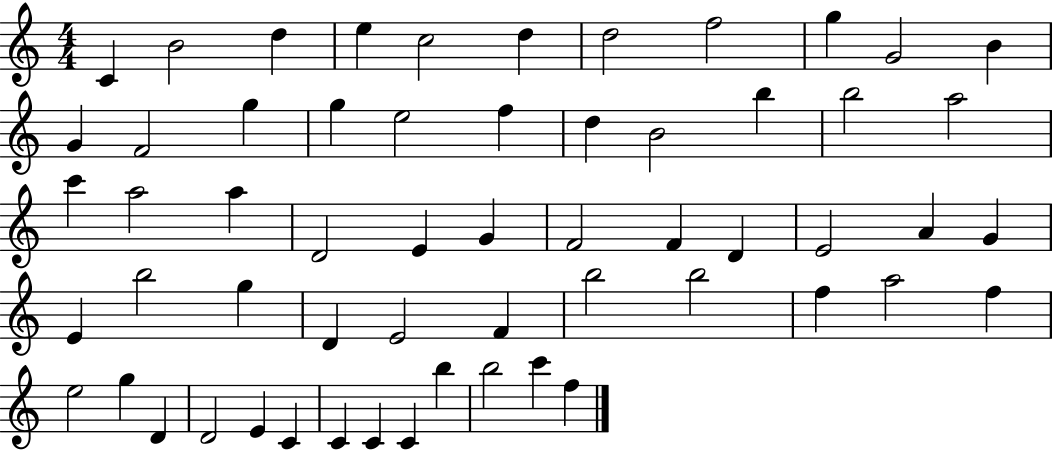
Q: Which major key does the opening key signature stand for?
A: C major